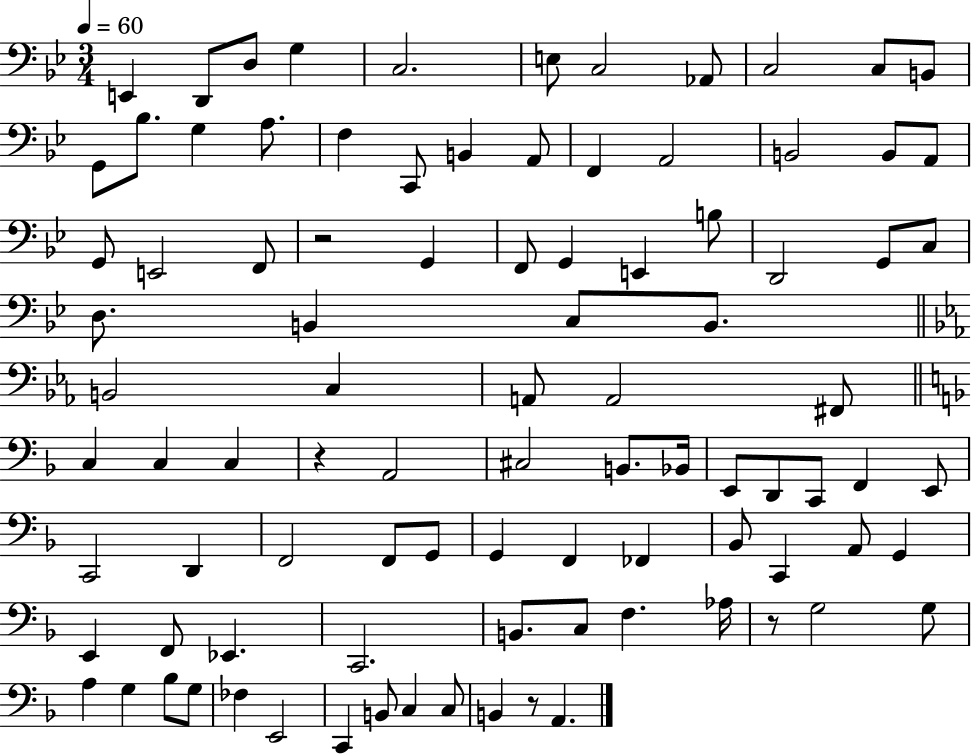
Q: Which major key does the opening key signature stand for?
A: Bb major